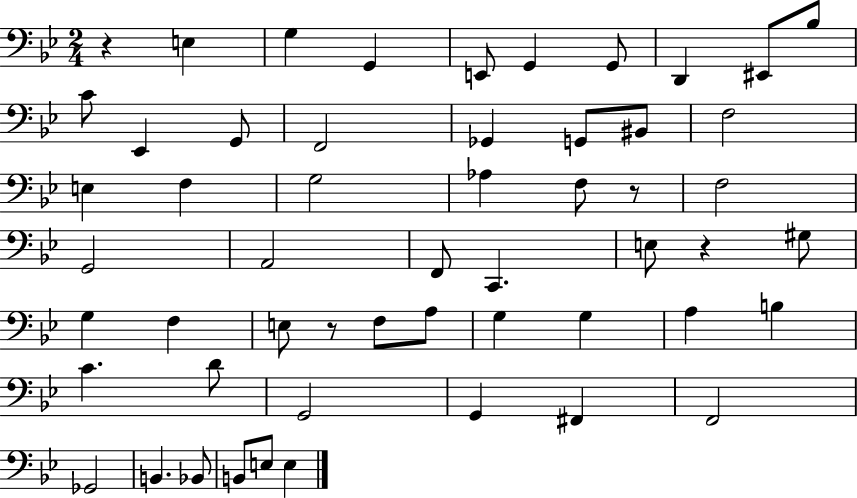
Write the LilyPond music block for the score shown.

{
  \clef bass
  \numericTimeSignature
  \time 2/4
  \key bes \major
  r4 e4 | g4 g,4 | e,8 g,4 g,8 | d,4 eis,8 bes8 | \break c'8 ees,4 g,8 | f,2 | ges,4 g,8 bis,8 | f2 | \break e4 f4 | g2 | aes4 f8 r8 | f2 | \break g,2 | a,2 | f,8 c,4. | e8 r4 gis8 | \break g4 f4 | e8 r8 f8 a8 | g4 g4 | a4 b4 | \break c'4. d'8 | g,2 | g,4 fis,4 | f,2 | \break ges,2 | b,4. bes,8 | b,8 e8 e4 | \bar "|."
}